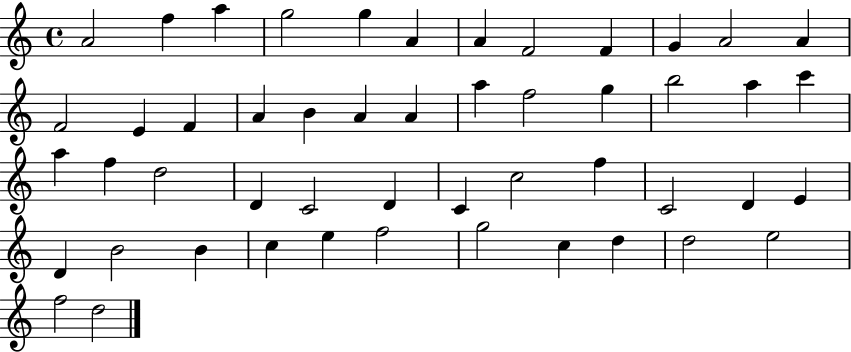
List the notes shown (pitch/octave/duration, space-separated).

A4/h F5/q A5/q G5/h G5/q A4/q A4/q F4/h F4/q G4/q A4/h A4/q F4/h E4/q F4/q A4/q B4/q A4/q A4/q A5/q F5/h G5/q B5/h A5/q C6/q A5/q F5/q D5/h D4/q C4/h D4/q C4/q C5/h F5/q C4/h D4/q E4/q D4/q B4/h B4/q C5/q E5/q F5/h G5/h C5/q D5/q D5/h E5/h F5/h D5/h